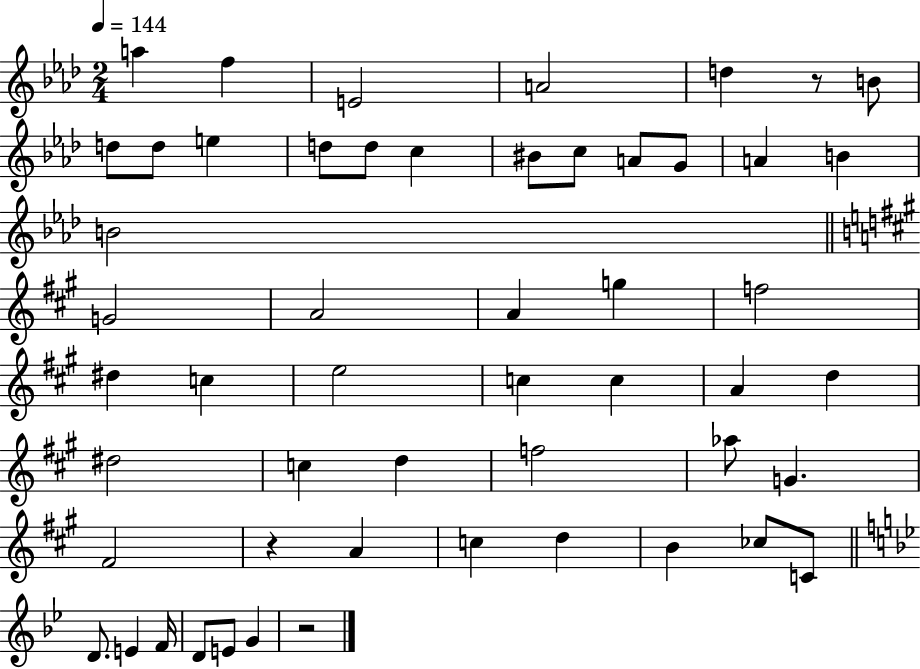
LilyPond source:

{
  \clef treble
  \numericTimeSignature
  \time 2/4
  \key aes \major
  \tempo 4 = 144
  a''4 f''4 | e'2 | a'2 | d''4 r8 b'8 | \break d''8 d''8 e''4 | d''8 d''8 c''4 | bis'8 c''8 a'8 g'8 | a'4 b'4 | \break b'2 | \bar "||" \break \key a \major g'2 | a'2 | a'4 g''4 | f''2 | \break dis''4 c''4 | e''2 | c''4 c''4 | a'4 d''4 | \break dis''2 | c''4 d''4 | f''2 | aes''8 g'4. | \break fis'2 | r4 a'4 | c''4 d''4 | b'4 ces''8 c'8 | \break \bar "||" \break \key g \minor d'8. e'4 f'16 | d'8 e'8 g'4 | r2 | \bar "|."
}